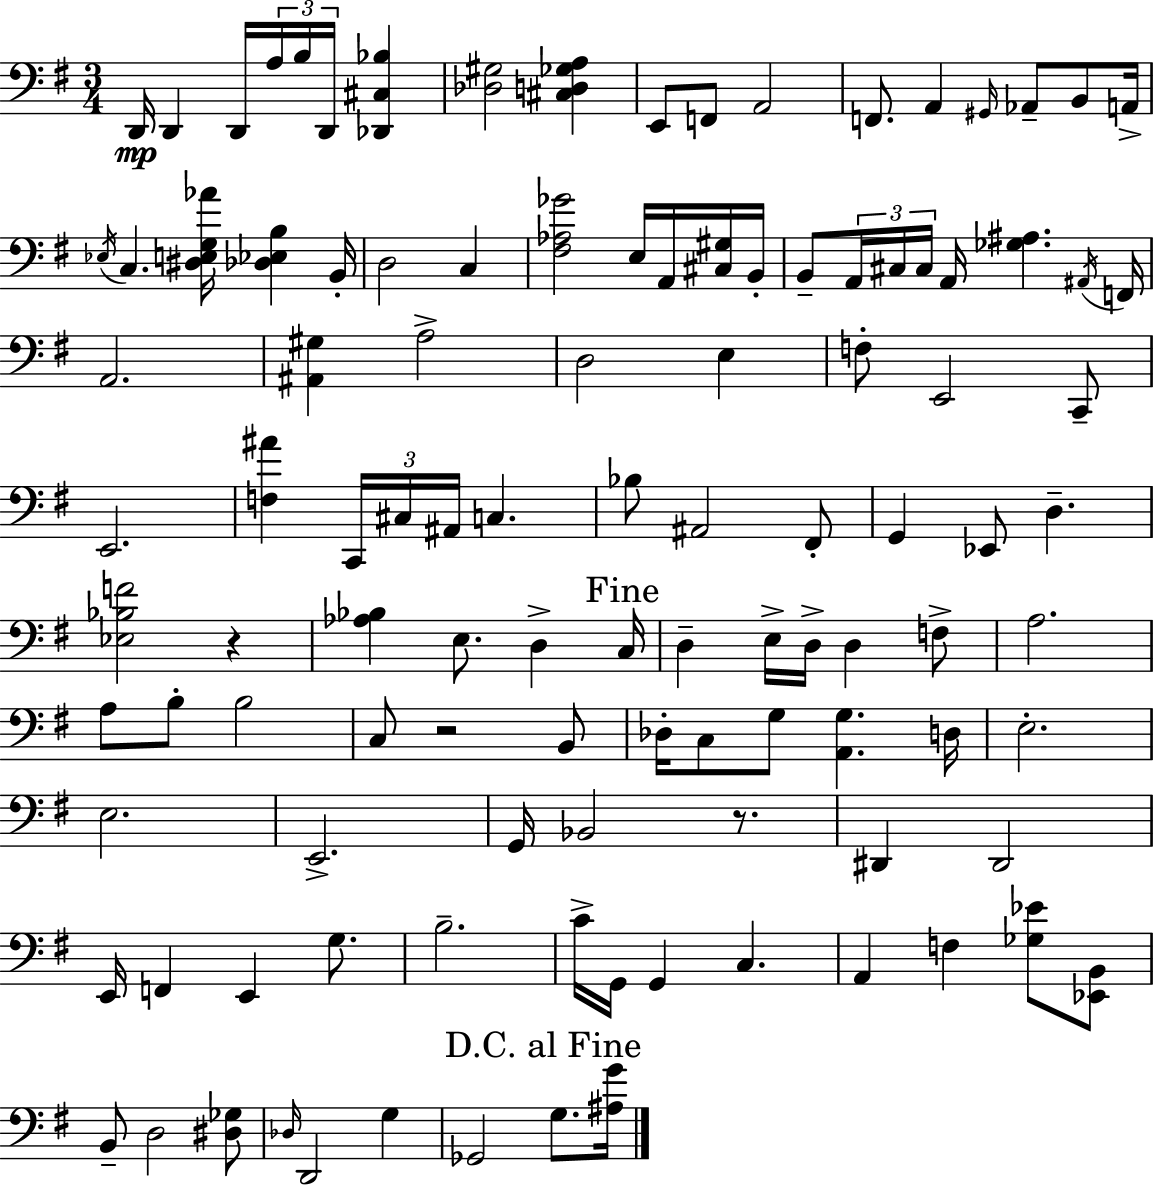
X:1
T:
M:3/4
L:1/8
K:Em clef=bass
!mp!D,,/2 D,,2 D,,/2 (3A,/2 B,/2 D,,/2 [_D,,^C,_B,]2 | [_D,^G,]4 [^C,=D,_G,A,]2 | E,, =F,, A,,4 | =F,,3/2 A,,2 {^G,,/2} !tenuto!_A,, B,, !accent!=A,,/2 |
{/_E,/2} C,3 [^D,=E,G,_A]/2 [_D,_E,B,]2 .B,,/2 | D,4 C,2 | [F,_A,_G]4 E,/2 =A,,/2 [^C,^G,]/2 .B,,/2 | !tenuto!B,, (3A,,/2 ^C,/2 ^C,/2 A,,/2 [_G,^A,]3 {/^A,,/2} =F,,/2 |
A,,6 | [^A,,^G,]2 !accent!=A,4 | D,4 E,2 | .=F, E,,4 !tenuto!C,, |
E,,6 | [=F,^A]2 (3C,,/2 ^C,/2 ^A,,/2 =C,3 | _B, ^A,,4 .F,, | G,,2 _E,, !tenuto!D,3 |
[_E,_B,=F]4 z2 | [_A,_B,]2 E,3/2 !accent!D,2 C,/2 "^Fine"| !tenuto!D,2 !accent!E,/2 !accent!D,/2 D,2 !accent!=F, | A,6 |
A, .B, B,4 | C, z4 B,, | ._D,/2 C, G, [A,,G,]3 =D,/2 | .E,6 |
E,6 | !accent!E,,6 | G,,/2 _B,,4 z3/2 | ^D,,2 ^D,,4 |
E,,/2 =F,,2 E,,2 G,3/2 | !tenuto!B,6 | !accent!C/2 G,,/2 G,,2 C,3 | A,,2 =F,2 [_G,_E] [_E,,B,,] |
!tenuto!B,, D,4 [^D,_G,] | {_D,/2} =D,,4 G,2 | _G,,4 =G,3/2 [^A,=G]/2 "^D.C. al Fine"|]